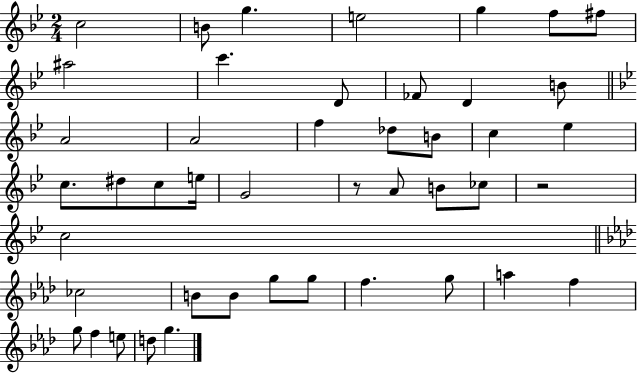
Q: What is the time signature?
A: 2/4